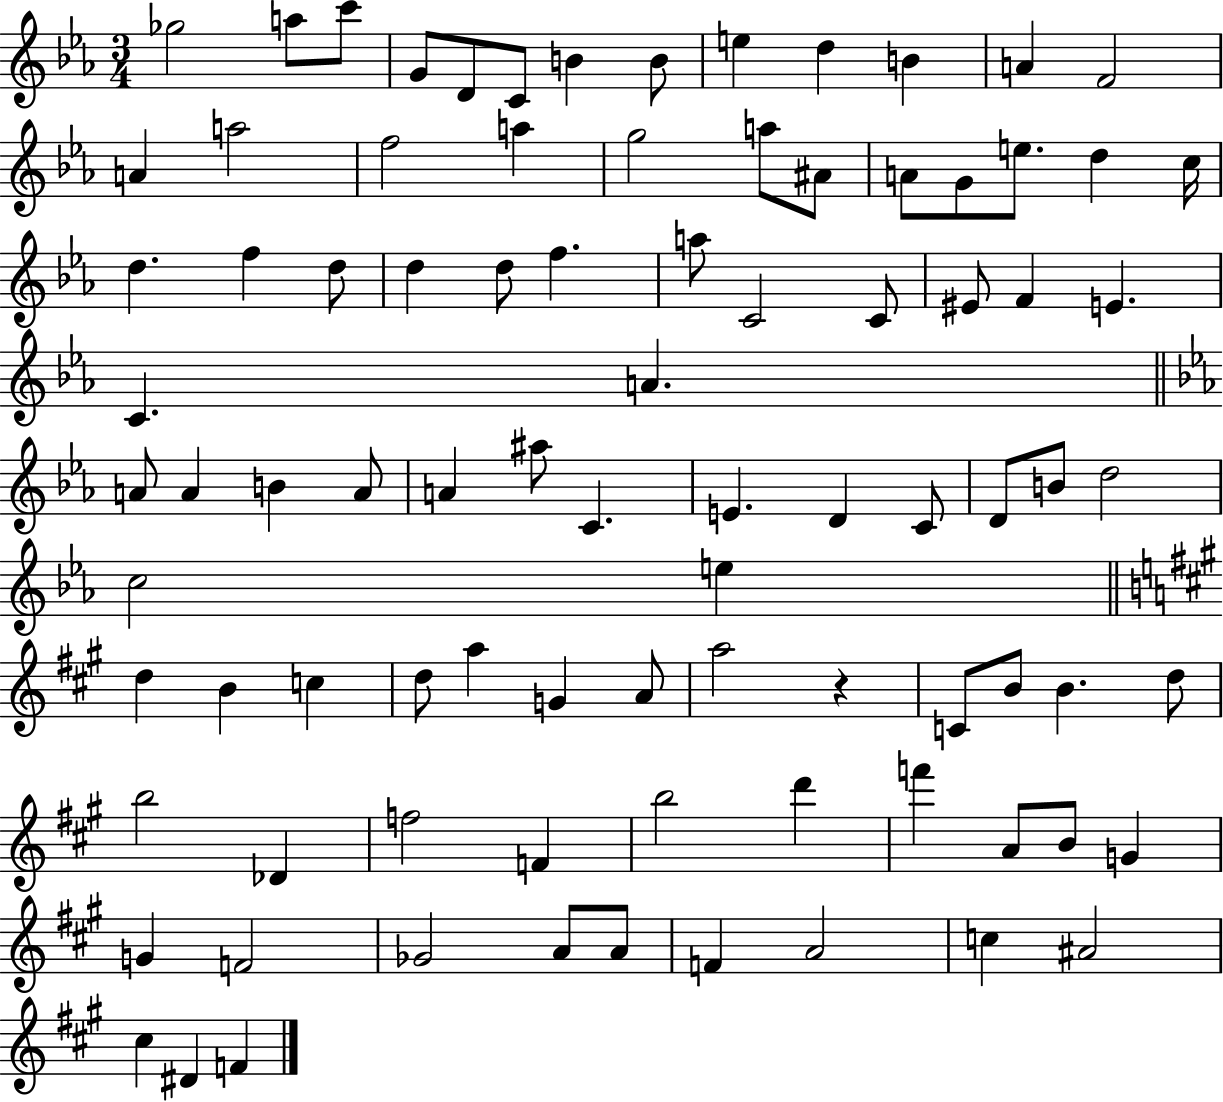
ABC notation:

X:1
T:
M:3/4
L:1/8
K:Eb
_g4 =a c' | G D C =B2 =B | =e2 d2 =B2 | =A2 F4 |
=A2 =a4 | f4 =a2 | g4 =a ^A | =A G =e3/2 d2 c/2 |
d3 f2 d | d2 d f3 | =a C4 C | ^E F2 =E3 |
C3 =A3 ||
K:Eb
=A =A2 =B2 =A | =A2 ^a C3 | =E3 D2 C | D =B d4 |
c4 =e2 ||
K:A
d2 B2 =c2 | d a2 =G2 A | a4 z2 | =C B B3 d |
b4 _D2 | =f4 =F2 | b4 d'2 | =f'2 A B =G2 |
=G2 =F4 | _G4 A A | =F2 A4 | =c2 ^A4 |
c2 ^D2 =F2 |]